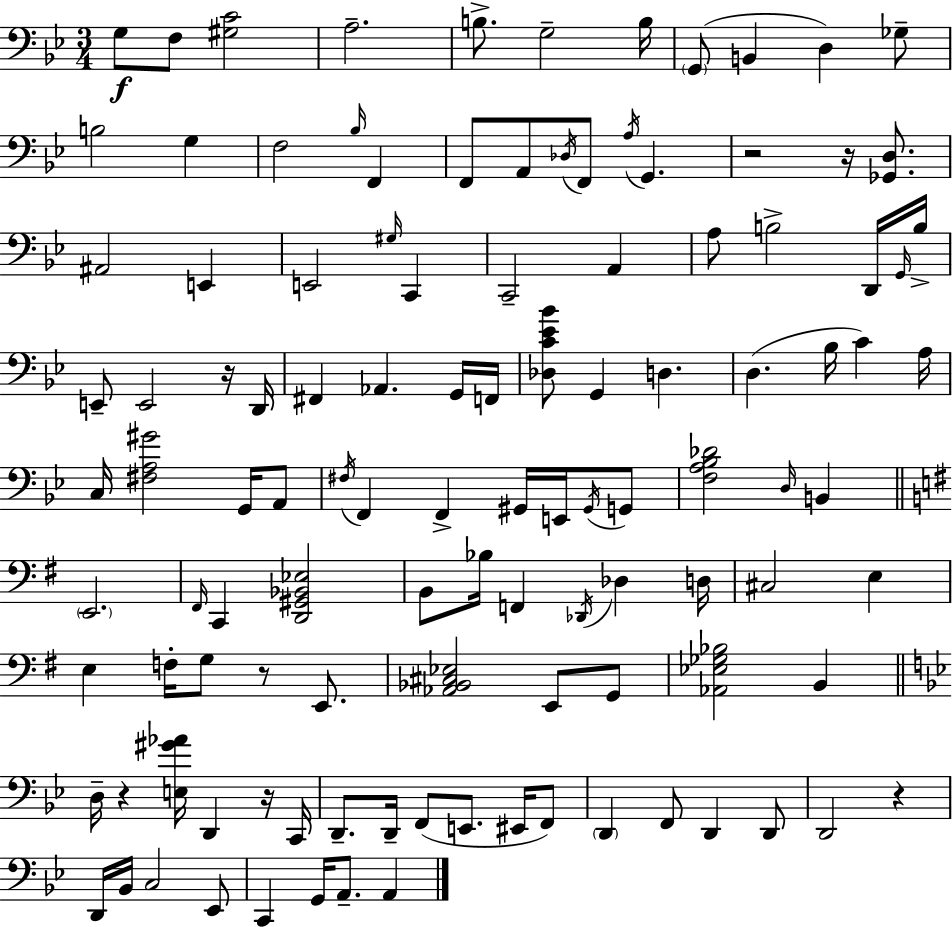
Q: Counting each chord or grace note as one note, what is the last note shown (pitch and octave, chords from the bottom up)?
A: A2